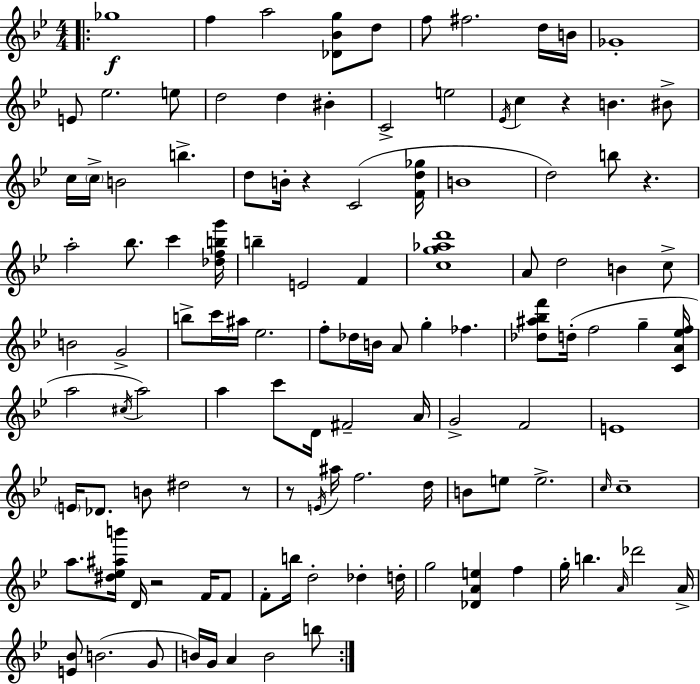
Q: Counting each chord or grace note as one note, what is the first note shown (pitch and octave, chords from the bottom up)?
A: Gb5